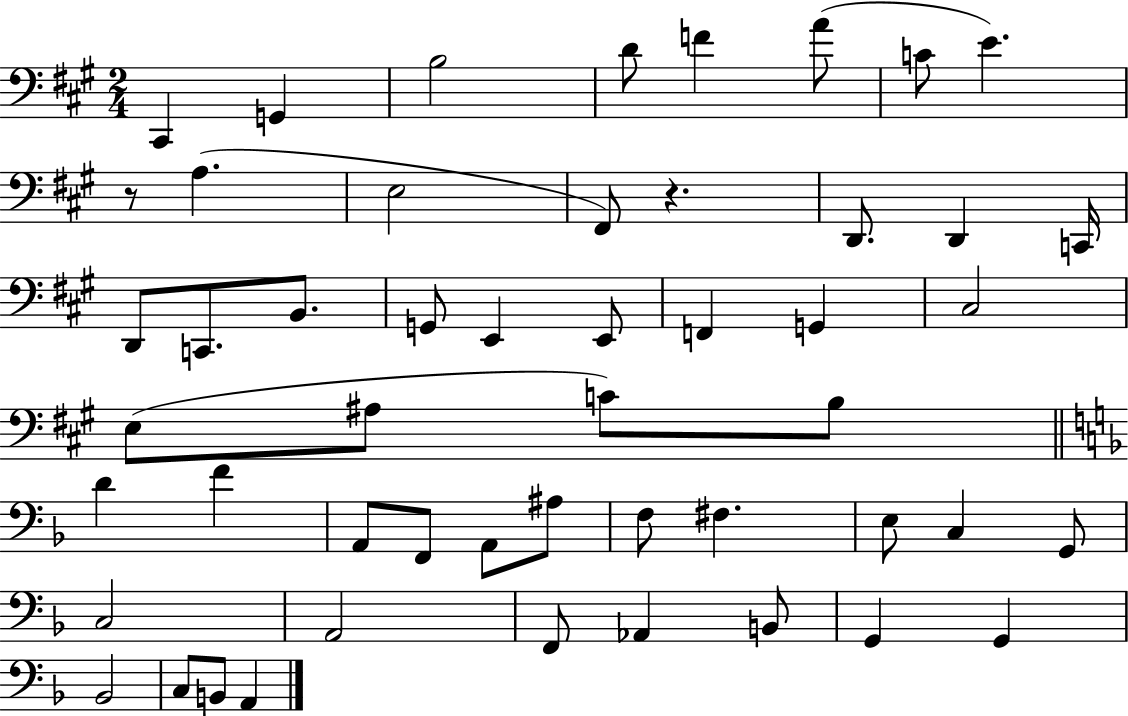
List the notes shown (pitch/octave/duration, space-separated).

C#2/q G2/q B3/h D4/e F4/q A4/e C4/e E4/q. R/e A3/q. E3/h F#2/e R/q. D2/e. D2/q C2/s D2/e C2/e. B2/e. G2/e E2/q E2/e F2/q G2/q C#3/h E3/e A#3/e C4/e B3/e D4/q F4/q A2/e F2/e A2/e A#3/e F3/e F#3/q. E3/e C3/q G2/e C3/h A2/h F2/e Ab2/q B2/e G2/q G2/q Bb2/h C3/e B2/e A2/q